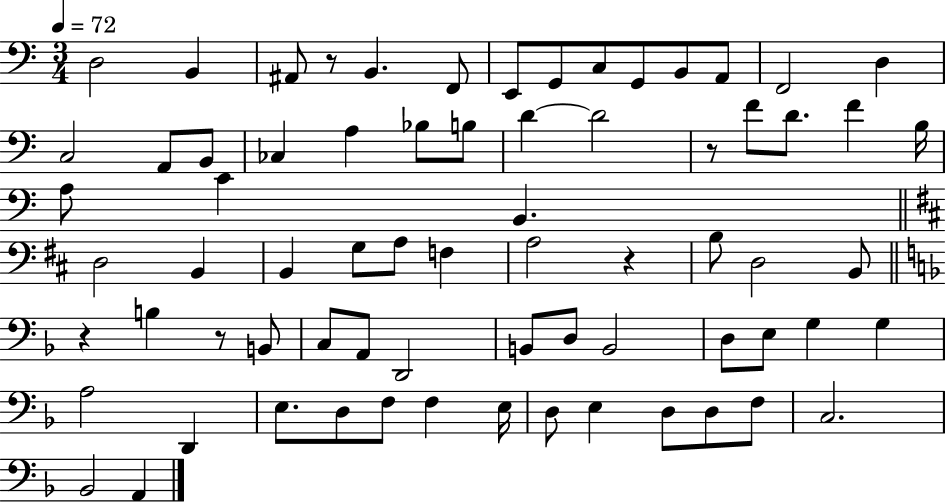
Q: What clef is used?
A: bass